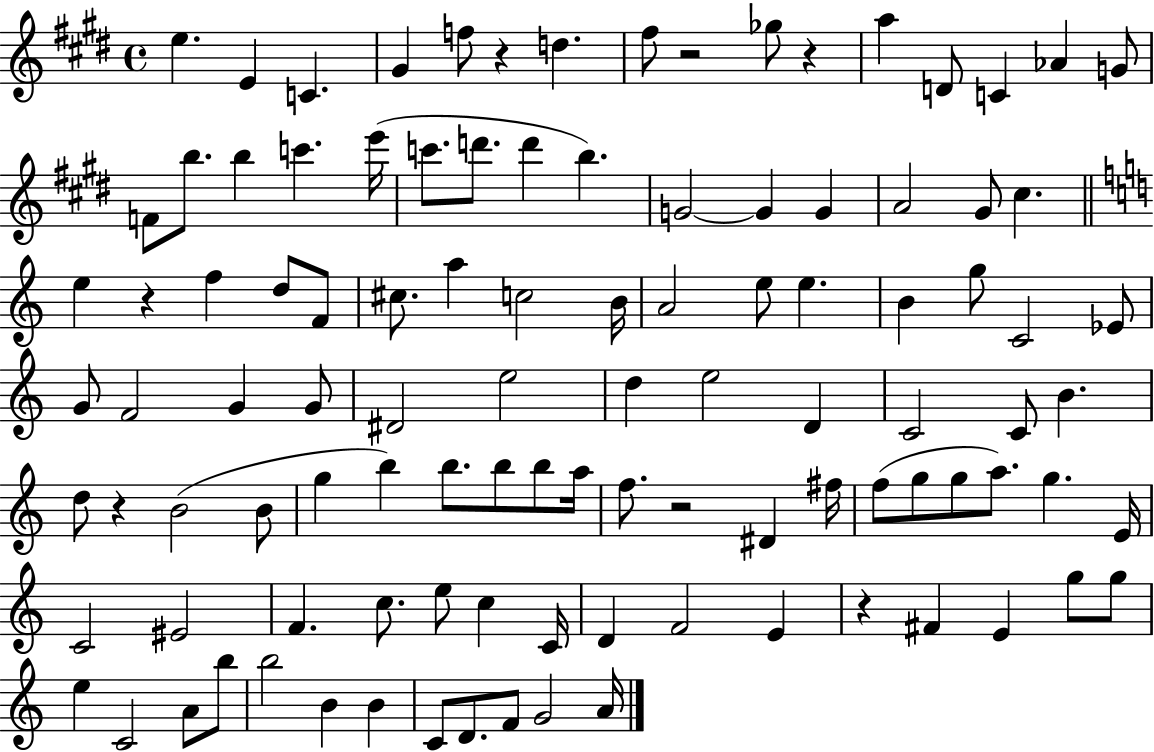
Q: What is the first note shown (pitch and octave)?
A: E5